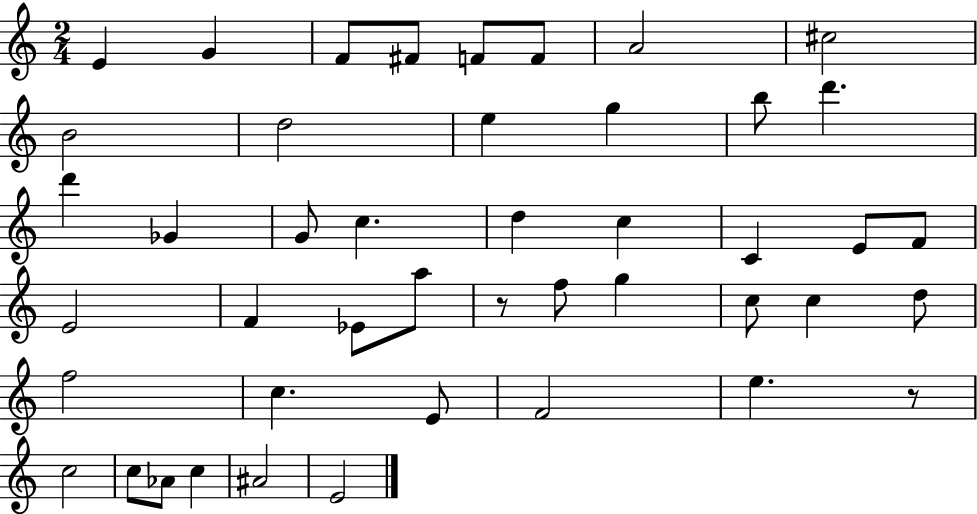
E4/q G4/q F4/e F#4/e F4/e F4/e A4/h C#5/h B4/h D5/h E5/q G5/q B5/e D6/q. D6/q Gb4/q G4/e C5/q. D5/q C5/q C4/q E4/e F4/e E4/h F4/q Eb4/e A5/e R/e F5/e G5/q C5/e C5/q D5/e F5/h C5/q. E4/e F4/h E5/q. R/e C5/h C5/e Ab4/e C5/q A#4/h E4/h